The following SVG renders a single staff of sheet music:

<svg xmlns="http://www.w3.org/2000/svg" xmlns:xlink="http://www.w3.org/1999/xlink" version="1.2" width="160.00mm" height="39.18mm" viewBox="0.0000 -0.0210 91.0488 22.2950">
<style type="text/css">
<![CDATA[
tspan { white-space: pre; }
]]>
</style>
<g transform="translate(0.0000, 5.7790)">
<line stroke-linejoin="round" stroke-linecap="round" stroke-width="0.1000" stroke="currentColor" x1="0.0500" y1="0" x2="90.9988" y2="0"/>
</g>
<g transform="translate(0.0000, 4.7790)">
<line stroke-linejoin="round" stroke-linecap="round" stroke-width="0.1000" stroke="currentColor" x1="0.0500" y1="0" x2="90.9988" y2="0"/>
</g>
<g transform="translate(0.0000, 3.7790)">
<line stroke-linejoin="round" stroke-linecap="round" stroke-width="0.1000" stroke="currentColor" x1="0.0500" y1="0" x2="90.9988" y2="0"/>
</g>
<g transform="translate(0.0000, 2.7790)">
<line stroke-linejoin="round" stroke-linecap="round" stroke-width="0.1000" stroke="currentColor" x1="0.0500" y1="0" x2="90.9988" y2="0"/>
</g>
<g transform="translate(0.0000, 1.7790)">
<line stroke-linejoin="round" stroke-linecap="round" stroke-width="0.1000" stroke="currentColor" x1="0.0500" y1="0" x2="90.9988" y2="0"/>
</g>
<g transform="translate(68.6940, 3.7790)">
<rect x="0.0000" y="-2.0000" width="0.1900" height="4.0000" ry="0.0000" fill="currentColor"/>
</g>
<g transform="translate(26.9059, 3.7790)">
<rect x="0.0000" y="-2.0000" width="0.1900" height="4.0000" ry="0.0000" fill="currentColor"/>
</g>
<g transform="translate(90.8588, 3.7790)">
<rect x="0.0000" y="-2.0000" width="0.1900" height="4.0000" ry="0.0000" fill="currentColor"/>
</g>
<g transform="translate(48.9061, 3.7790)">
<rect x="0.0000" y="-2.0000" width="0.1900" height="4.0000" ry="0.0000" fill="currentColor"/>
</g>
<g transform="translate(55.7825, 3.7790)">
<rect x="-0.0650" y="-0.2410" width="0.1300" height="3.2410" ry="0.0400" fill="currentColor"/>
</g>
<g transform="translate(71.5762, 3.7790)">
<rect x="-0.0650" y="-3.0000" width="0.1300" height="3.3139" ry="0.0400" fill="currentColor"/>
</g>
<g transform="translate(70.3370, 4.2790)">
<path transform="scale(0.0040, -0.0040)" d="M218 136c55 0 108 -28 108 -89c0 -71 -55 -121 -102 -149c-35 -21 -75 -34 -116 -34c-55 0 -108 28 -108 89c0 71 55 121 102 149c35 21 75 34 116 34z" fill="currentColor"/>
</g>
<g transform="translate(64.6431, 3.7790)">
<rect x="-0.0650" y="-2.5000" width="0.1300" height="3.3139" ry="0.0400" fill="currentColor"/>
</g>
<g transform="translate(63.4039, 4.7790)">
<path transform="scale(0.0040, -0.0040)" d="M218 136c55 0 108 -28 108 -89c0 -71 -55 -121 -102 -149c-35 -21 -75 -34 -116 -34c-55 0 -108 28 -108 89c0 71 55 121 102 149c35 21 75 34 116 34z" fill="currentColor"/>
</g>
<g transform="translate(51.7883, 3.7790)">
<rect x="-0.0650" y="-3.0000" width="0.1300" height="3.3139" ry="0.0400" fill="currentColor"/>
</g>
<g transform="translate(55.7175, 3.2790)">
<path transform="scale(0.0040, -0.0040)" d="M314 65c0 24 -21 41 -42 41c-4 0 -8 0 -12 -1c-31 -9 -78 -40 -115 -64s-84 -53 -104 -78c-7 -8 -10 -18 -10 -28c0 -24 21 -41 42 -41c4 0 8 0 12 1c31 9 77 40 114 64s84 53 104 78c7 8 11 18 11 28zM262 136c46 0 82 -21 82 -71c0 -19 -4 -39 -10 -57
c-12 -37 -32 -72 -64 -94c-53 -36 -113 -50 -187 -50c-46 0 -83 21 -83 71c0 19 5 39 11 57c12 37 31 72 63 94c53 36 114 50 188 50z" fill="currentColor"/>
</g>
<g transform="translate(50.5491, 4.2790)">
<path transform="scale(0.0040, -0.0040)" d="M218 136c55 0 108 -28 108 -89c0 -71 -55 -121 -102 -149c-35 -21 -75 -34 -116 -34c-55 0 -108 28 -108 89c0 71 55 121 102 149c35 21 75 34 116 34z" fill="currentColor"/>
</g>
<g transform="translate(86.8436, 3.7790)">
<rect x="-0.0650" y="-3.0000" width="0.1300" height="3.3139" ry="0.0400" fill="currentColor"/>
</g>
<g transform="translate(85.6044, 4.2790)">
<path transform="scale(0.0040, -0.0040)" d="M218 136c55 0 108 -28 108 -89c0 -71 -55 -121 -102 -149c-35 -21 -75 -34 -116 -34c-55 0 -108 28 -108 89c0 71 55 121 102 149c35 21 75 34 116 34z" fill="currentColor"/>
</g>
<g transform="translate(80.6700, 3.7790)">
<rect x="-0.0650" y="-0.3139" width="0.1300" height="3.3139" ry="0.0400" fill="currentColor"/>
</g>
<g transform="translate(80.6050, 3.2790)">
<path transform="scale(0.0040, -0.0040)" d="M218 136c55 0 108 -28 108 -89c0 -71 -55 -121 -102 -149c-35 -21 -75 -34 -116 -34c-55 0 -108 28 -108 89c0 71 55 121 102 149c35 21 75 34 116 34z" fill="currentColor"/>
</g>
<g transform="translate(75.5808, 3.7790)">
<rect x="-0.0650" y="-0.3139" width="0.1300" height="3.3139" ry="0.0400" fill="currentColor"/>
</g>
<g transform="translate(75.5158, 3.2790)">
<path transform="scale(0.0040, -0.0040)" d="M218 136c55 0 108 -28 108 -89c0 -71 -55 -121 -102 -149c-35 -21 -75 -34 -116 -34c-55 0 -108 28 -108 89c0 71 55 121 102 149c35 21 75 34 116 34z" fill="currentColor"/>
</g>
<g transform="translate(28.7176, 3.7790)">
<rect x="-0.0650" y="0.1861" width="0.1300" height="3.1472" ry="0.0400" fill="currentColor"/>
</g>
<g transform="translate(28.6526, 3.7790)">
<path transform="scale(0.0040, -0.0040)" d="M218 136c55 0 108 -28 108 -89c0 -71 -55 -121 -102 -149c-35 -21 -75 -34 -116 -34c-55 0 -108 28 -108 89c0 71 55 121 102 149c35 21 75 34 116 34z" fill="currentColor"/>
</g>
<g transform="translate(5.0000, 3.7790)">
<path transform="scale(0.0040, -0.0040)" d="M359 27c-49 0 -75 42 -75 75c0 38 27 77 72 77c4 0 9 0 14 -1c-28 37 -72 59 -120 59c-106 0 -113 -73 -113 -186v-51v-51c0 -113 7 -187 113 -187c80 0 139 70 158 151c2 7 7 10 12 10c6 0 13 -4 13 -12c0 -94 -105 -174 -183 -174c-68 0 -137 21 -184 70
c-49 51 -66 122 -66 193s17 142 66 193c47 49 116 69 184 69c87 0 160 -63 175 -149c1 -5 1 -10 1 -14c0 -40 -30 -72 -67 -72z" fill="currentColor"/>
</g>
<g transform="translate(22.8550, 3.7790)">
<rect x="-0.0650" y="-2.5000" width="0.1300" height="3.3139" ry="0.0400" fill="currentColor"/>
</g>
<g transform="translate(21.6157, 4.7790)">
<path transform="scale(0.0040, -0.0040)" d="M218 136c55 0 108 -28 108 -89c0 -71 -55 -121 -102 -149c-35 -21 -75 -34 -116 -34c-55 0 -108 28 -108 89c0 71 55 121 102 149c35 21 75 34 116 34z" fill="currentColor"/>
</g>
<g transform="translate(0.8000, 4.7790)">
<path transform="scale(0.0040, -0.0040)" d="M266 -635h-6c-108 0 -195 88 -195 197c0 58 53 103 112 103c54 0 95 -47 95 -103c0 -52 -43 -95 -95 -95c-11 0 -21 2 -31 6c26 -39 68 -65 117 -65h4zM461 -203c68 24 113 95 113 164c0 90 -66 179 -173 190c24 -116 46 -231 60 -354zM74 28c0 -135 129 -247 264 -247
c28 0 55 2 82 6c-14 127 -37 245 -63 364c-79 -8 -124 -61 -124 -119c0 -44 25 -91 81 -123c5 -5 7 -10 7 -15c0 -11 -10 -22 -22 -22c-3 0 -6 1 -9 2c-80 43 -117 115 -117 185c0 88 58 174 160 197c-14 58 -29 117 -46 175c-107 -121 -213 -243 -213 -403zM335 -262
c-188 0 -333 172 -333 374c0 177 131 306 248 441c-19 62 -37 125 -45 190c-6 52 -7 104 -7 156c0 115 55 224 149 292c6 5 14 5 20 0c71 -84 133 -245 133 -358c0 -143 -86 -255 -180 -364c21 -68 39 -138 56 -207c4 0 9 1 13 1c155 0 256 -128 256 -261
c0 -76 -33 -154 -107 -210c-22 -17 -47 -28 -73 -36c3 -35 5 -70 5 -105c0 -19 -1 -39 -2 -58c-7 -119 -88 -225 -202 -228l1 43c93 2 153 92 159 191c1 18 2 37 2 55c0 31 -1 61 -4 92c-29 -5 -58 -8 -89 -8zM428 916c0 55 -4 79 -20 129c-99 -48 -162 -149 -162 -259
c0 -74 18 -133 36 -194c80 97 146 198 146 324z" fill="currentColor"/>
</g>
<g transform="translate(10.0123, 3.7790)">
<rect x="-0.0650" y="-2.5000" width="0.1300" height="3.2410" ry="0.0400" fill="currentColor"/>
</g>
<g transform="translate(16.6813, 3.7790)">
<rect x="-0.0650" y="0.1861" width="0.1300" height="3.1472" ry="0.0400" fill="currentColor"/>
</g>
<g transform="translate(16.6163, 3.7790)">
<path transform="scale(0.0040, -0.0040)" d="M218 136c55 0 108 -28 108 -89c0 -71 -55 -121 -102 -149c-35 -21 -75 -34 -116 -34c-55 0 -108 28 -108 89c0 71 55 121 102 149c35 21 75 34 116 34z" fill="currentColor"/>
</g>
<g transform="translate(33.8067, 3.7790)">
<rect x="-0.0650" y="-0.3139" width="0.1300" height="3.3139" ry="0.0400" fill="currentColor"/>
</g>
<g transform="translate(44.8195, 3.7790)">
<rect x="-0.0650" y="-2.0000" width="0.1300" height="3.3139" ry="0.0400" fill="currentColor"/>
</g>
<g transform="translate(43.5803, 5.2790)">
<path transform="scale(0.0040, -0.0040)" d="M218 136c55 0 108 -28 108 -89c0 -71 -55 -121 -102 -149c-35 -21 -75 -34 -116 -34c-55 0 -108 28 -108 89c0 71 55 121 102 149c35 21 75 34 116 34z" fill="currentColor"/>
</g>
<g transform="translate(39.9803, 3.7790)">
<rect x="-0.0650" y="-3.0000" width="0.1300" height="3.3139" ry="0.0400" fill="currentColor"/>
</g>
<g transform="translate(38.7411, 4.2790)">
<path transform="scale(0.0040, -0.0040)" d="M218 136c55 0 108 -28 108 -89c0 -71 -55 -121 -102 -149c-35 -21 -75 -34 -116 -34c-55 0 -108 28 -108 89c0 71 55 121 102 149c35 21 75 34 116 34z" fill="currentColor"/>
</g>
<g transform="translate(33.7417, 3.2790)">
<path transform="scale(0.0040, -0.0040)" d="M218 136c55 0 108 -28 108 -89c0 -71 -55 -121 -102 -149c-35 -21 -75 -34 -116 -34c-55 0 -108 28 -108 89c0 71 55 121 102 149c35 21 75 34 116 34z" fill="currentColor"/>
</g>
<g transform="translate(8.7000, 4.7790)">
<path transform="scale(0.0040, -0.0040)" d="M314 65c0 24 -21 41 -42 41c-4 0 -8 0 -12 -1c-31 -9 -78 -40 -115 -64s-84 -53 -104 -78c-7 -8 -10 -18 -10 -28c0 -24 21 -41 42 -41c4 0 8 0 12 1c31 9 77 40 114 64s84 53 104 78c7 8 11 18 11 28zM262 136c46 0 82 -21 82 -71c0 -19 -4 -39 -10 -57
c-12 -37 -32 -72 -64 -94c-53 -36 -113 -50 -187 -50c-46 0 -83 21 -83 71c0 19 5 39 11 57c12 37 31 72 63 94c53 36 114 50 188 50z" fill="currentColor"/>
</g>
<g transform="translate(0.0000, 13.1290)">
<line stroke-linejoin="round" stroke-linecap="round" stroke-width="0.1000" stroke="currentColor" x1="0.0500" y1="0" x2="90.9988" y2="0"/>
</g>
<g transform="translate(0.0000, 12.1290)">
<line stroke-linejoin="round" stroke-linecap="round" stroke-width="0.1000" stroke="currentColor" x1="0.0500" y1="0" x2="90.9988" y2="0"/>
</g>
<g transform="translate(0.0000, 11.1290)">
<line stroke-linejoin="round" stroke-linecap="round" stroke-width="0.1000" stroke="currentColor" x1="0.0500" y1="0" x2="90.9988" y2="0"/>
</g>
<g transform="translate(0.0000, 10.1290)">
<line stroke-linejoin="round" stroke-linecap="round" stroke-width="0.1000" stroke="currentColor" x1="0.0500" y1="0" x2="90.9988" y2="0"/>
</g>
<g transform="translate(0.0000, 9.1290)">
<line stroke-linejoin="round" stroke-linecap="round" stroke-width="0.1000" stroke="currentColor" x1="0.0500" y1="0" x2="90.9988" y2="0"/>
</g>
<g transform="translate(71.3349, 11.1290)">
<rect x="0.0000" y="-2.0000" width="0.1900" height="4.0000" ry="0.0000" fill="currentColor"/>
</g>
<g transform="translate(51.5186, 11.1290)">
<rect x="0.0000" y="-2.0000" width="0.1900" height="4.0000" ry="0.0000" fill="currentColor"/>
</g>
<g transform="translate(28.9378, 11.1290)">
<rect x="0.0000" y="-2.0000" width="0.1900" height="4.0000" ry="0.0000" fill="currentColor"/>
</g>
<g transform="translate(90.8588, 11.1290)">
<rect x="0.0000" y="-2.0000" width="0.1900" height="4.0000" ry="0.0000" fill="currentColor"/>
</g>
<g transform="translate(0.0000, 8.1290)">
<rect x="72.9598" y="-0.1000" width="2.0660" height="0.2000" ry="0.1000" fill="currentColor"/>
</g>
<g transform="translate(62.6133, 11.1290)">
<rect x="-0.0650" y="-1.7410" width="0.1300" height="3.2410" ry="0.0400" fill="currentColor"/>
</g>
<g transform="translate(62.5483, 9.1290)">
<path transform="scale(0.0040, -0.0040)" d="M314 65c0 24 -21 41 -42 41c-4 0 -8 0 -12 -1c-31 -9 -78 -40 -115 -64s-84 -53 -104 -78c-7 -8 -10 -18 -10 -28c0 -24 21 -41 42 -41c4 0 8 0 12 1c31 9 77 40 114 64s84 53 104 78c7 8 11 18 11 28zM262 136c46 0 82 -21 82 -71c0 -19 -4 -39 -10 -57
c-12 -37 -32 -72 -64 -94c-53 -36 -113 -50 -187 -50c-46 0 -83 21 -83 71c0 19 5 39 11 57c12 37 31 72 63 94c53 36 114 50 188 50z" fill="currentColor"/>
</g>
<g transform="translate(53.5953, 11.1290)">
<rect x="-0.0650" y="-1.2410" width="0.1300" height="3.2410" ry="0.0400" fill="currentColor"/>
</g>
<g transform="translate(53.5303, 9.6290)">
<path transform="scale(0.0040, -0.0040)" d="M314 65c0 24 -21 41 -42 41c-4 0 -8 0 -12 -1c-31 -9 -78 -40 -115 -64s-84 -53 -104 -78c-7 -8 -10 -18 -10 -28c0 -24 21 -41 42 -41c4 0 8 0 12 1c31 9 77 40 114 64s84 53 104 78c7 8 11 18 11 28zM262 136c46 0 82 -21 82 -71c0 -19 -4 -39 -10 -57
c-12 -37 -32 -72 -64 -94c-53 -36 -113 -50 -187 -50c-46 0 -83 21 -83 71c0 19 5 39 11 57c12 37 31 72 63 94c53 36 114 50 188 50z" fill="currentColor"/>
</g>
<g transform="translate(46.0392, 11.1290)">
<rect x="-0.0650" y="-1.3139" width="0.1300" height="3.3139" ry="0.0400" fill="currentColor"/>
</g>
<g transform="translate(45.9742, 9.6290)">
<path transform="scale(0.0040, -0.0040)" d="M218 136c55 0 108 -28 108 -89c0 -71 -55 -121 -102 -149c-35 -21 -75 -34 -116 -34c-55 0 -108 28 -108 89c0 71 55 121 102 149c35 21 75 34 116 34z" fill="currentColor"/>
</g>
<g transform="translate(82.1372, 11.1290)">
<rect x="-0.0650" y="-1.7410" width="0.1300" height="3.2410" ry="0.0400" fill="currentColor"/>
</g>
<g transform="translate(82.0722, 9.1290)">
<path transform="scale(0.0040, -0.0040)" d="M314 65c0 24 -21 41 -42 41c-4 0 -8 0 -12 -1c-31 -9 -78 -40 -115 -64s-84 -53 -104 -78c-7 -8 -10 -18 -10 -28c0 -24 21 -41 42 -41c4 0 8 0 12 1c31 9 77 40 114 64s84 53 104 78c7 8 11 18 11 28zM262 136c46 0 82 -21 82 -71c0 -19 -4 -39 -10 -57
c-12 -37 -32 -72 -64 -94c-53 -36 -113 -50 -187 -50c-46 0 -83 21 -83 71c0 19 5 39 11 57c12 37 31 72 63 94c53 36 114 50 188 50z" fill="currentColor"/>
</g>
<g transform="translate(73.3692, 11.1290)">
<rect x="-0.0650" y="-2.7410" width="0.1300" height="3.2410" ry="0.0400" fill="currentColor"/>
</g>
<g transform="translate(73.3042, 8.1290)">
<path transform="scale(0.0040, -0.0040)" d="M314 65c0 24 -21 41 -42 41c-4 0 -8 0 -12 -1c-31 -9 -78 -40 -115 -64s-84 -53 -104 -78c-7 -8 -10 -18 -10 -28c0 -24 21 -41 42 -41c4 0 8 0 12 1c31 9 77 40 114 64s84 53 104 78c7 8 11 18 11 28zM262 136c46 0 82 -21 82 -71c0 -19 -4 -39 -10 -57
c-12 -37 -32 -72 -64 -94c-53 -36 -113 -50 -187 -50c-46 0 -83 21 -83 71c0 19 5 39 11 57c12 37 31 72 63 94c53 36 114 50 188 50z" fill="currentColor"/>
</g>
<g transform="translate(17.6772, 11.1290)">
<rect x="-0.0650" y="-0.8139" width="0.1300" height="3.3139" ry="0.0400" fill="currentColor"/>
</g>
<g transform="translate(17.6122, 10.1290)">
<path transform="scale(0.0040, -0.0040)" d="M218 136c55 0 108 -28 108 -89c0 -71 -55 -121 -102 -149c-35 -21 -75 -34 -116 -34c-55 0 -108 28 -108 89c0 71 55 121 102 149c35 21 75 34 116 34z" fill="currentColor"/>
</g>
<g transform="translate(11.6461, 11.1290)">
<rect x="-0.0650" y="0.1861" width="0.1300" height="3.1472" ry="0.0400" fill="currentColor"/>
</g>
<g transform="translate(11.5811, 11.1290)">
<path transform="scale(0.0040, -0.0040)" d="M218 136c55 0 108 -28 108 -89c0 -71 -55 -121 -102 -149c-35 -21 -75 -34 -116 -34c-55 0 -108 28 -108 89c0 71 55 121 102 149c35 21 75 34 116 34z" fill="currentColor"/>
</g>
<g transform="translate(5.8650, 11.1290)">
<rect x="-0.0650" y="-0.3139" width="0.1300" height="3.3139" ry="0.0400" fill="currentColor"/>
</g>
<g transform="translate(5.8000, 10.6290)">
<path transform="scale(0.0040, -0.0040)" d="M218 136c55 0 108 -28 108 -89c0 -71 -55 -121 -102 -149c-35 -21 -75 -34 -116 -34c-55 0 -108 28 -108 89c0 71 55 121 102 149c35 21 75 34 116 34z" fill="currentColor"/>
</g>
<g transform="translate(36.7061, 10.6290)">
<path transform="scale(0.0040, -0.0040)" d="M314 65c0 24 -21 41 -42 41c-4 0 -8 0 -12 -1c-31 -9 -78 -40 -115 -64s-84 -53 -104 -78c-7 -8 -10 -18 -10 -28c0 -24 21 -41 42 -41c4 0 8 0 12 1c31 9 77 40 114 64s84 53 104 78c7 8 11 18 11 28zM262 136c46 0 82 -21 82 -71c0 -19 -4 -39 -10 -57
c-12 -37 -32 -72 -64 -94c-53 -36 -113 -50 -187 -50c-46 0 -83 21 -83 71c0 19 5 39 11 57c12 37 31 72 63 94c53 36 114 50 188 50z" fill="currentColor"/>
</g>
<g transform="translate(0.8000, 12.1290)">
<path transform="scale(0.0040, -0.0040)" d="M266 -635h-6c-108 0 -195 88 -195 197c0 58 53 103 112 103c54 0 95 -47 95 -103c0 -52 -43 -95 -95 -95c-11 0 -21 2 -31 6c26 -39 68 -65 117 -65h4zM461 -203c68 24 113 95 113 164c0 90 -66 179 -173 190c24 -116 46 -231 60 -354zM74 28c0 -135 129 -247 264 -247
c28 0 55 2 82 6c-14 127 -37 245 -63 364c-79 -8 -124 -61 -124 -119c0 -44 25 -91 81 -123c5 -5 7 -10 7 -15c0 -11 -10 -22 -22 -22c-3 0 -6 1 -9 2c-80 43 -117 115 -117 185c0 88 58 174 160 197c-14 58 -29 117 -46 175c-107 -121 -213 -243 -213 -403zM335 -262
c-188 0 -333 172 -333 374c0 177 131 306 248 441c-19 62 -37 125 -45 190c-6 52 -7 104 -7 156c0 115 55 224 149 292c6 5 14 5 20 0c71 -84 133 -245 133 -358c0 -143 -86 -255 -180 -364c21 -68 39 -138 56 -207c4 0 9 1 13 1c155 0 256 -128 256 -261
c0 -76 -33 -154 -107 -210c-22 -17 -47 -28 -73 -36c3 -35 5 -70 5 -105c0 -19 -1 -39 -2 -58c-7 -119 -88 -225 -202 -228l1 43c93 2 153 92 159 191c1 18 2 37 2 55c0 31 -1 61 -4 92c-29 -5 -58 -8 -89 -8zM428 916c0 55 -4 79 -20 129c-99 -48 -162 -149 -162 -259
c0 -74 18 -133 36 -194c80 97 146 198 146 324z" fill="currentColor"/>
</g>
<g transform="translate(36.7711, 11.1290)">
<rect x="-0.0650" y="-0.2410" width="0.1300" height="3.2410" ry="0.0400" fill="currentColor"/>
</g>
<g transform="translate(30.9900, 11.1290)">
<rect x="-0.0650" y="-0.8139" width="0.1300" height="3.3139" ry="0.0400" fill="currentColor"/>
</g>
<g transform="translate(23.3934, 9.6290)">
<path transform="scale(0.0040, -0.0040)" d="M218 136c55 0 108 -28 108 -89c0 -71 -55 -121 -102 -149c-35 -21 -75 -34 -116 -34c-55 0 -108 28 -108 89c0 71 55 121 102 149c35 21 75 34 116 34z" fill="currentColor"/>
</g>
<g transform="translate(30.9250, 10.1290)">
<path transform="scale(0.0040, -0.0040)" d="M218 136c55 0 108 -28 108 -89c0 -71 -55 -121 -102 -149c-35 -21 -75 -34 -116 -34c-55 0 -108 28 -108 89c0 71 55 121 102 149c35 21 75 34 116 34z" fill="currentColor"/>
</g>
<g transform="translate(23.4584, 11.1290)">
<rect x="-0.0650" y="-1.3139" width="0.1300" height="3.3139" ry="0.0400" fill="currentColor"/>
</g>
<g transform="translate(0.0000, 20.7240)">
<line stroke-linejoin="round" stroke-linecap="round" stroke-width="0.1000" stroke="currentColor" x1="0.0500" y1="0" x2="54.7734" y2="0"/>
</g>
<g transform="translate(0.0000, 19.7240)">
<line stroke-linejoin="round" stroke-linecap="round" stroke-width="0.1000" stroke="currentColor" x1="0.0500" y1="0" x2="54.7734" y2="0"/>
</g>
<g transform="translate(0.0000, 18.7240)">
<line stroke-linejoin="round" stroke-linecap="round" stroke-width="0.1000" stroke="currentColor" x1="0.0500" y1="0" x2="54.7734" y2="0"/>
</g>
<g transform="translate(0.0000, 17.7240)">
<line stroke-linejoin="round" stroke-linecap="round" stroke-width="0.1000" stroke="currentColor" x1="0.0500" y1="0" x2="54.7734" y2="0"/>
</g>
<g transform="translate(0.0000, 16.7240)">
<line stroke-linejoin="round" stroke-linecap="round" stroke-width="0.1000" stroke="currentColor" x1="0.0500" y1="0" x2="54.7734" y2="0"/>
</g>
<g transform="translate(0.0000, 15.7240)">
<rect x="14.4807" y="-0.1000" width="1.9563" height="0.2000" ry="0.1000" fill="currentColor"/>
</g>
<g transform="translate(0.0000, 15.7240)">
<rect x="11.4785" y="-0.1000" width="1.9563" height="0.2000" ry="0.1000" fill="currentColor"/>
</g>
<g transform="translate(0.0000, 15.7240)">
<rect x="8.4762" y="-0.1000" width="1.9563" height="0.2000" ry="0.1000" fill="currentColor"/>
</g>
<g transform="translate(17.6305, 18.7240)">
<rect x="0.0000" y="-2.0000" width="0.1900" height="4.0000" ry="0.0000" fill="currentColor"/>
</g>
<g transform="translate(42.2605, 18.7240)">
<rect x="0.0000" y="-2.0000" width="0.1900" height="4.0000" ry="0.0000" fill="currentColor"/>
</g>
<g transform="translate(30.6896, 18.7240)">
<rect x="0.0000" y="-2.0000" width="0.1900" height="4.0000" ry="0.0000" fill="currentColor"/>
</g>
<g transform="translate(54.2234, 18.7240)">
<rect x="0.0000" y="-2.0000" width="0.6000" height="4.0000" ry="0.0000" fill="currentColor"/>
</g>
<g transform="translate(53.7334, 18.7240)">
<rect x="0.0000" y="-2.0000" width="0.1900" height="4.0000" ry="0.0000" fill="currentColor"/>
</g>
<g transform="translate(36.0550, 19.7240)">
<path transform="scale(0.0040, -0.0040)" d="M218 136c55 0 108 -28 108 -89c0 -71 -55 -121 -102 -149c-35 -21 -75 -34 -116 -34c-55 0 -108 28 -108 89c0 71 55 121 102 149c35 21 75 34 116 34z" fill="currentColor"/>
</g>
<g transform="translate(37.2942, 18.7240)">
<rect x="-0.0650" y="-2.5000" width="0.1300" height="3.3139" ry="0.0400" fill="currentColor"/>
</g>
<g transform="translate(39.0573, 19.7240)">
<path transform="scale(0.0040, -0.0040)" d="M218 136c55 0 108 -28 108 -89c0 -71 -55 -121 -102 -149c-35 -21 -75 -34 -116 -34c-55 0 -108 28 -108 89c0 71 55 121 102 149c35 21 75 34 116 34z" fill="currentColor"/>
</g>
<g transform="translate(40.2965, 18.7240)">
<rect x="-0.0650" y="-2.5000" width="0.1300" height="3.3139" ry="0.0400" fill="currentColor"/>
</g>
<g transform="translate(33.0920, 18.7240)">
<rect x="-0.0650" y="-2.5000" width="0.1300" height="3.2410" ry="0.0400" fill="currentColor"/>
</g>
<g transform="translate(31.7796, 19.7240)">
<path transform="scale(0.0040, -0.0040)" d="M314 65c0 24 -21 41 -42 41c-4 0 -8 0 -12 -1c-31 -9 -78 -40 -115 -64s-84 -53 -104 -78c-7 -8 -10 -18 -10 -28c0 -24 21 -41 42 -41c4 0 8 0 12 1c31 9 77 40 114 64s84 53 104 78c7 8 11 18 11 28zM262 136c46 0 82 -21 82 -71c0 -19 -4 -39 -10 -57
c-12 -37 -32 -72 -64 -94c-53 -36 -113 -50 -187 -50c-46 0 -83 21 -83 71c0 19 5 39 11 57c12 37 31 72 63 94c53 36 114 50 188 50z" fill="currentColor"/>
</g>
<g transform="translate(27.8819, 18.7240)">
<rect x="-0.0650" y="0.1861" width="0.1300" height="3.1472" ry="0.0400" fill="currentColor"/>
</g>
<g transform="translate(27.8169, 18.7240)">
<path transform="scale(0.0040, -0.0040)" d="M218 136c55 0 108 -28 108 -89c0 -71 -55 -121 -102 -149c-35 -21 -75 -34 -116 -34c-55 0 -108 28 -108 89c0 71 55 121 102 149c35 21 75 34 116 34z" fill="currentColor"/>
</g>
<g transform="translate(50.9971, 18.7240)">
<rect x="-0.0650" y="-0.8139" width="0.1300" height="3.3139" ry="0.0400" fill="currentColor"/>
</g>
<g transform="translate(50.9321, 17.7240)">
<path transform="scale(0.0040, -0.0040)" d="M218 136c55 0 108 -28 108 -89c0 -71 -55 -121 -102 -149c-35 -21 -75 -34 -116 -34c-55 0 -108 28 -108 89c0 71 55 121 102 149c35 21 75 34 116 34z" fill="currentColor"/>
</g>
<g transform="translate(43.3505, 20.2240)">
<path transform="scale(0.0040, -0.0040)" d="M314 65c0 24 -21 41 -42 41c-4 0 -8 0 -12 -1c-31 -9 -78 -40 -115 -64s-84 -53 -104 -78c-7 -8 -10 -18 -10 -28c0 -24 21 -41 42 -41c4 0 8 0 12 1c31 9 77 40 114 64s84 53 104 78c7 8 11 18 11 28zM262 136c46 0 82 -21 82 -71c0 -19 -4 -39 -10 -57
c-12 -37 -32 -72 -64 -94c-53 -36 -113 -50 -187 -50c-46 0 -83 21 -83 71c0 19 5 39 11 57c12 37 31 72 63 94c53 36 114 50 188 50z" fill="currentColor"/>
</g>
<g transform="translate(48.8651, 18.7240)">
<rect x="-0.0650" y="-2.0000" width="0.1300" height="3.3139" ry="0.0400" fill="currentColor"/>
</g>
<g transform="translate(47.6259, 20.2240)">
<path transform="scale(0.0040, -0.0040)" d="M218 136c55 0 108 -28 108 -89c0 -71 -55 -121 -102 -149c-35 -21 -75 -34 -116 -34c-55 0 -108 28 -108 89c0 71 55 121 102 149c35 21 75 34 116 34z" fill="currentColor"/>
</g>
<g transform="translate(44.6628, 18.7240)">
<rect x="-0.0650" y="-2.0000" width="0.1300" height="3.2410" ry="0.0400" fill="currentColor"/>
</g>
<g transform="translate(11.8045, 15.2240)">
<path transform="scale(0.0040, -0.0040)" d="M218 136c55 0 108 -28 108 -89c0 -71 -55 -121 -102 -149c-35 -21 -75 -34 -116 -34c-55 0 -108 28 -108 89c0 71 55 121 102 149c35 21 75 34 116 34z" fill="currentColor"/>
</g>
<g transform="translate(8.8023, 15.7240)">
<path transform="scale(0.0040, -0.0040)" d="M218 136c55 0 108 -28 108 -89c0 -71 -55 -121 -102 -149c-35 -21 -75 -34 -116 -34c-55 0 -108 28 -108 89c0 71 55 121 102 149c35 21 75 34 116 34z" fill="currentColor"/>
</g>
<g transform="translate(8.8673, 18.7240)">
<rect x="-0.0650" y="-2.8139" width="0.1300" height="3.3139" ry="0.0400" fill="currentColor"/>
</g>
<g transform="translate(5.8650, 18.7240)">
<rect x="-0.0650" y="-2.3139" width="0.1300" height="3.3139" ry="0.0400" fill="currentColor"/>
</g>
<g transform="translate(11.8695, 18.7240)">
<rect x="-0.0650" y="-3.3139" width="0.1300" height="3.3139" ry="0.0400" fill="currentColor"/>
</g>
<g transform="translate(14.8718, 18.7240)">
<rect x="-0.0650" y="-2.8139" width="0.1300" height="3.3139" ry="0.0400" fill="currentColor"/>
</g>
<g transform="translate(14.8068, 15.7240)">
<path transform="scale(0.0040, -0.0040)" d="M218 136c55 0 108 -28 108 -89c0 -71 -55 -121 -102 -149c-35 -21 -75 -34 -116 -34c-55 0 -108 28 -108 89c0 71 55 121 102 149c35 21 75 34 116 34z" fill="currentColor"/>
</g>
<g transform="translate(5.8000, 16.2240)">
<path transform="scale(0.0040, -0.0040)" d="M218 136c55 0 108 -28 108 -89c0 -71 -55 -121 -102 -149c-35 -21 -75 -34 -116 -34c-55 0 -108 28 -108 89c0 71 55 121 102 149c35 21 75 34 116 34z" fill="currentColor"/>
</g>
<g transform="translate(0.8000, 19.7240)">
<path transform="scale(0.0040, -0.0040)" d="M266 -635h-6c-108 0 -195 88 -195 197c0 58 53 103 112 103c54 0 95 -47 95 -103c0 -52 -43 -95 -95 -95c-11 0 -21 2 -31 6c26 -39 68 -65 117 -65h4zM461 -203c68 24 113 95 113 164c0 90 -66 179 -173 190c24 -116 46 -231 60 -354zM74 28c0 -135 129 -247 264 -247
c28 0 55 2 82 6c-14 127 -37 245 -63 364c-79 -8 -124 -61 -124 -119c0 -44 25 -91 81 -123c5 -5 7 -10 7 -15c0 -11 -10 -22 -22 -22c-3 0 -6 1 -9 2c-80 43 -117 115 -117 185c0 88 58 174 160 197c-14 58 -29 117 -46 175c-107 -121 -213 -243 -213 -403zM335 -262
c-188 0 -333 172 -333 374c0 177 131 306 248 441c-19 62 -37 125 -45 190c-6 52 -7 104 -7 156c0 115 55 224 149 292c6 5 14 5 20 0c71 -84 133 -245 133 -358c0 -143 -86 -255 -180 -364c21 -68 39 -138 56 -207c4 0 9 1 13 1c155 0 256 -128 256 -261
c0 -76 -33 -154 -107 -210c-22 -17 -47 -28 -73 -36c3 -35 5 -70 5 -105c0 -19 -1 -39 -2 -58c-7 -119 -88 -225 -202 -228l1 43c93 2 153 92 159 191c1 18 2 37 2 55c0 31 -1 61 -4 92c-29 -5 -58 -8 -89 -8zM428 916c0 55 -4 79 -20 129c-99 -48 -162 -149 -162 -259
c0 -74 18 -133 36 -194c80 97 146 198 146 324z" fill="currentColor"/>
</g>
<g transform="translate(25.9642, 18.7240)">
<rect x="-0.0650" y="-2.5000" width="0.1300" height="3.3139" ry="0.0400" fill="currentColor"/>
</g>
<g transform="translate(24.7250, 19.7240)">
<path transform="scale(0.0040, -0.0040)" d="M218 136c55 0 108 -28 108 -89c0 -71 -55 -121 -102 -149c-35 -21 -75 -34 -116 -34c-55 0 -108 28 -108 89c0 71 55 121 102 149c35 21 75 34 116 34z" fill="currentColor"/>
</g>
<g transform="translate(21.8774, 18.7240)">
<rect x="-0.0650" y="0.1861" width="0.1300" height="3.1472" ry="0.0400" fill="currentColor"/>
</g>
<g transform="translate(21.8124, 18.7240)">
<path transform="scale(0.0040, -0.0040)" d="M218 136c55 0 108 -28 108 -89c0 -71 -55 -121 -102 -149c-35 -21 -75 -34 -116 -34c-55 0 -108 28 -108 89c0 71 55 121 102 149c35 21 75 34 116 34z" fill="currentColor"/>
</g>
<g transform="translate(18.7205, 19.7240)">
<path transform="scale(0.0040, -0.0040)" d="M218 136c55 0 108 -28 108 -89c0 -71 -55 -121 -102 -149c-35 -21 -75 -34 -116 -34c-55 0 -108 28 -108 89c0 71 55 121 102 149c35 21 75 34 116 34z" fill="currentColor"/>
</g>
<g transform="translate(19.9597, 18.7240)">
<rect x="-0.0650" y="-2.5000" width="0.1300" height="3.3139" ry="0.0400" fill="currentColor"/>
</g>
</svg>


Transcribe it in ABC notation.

X:1
T:
M:C
L:1/8
K:C
G4 B2 G2 | B2 c2 A2 F2 | A2 c4 G2 | A2 c2 c2 A2 |
c2 B2 d2 e2 | d2 c4 e2 | e4 f4 | a4 f4 |
g2 a2 b2 a2 | G2 B2 G2 B2 | G4 G2 G2 | F4 F2 d2 |]